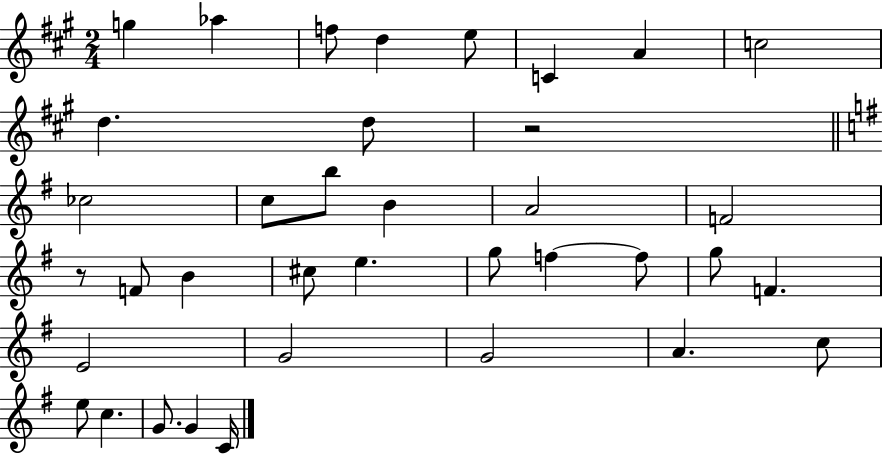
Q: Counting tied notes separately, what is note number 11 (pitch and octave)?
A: Cb5